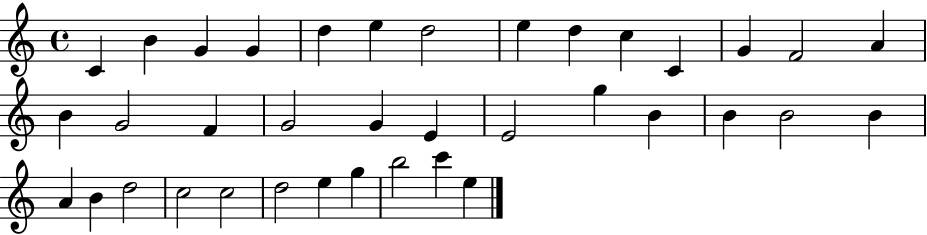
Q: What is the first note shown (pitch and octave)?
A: C4